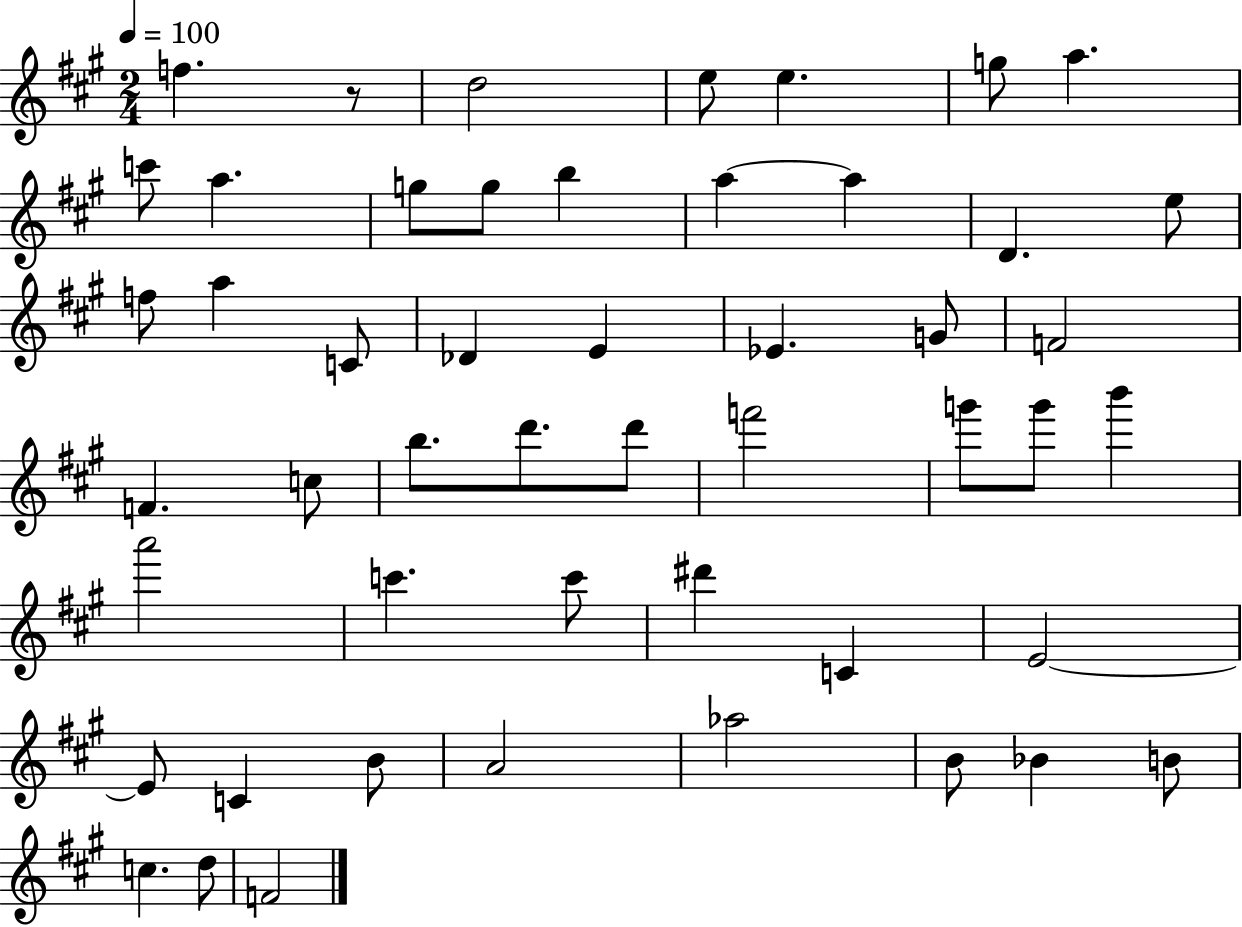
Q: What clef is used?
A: treble